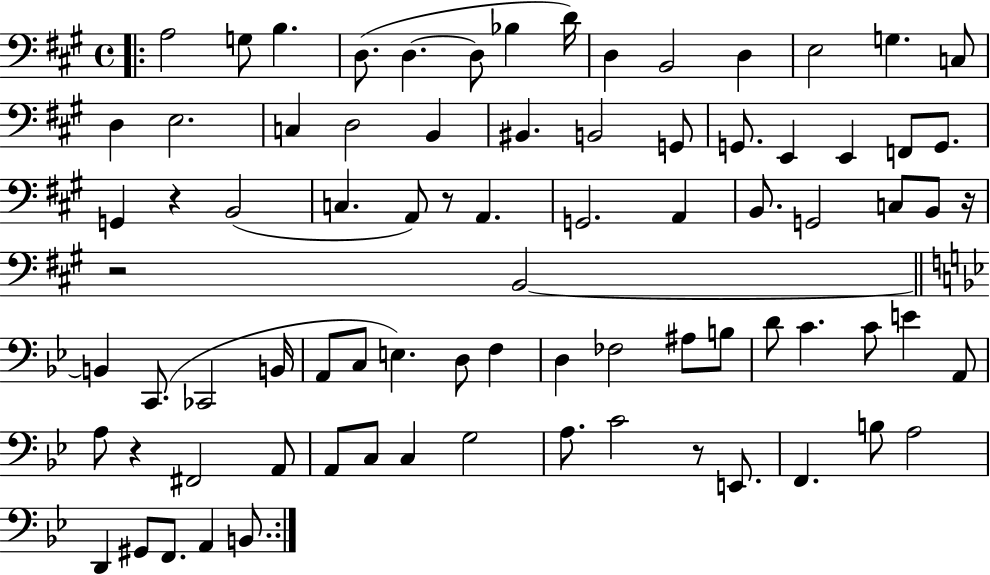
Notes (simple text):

A3/h G3/e B3/q. D3/e. D3/q. D3/e Bb3/q D4/s D3/q B2/h D3/q E3/h G3/q. C3/e D3/q E3/h. C3/q D3/h B2/q B#2/q. B2/h G2/e G2/e. E2/q E2/q F2/e G2/e. G2/q R/q B2/h C3/q. A2/e R/e A2/q. G2/h. A2/q B2/e. G2/h C3/e B2/e R/s R/h B2/h B2/q C2/e. Cb2/h B2/s A2/e C3/e E3/q. D3/e F3/q D3/q Fb3/h A#3/e B3/e D4/e C4/q. C4/e E4/q A2/e A3/e R/q F#2/h A2/e A2/e C3/e C3/q G3/h A3/e. C4/h R/e E2/e. F2/q. B3/e A3/h D2/q G#2/e F2/e. A2/q B2/e.